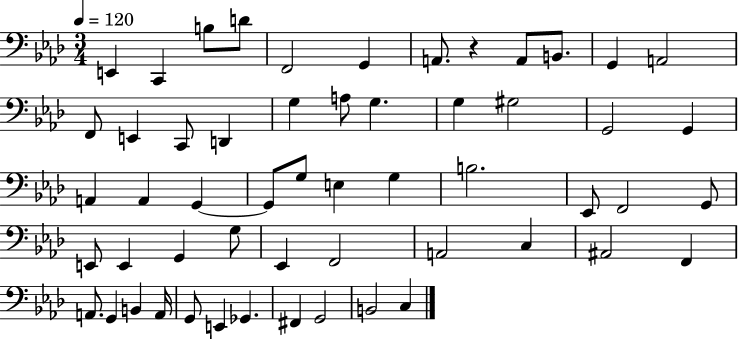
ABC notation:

X:1
T:
M:3/4
L:1/8
Q:1/4=120
K:Ab clef=bass
=E,,2 C,,2 =B, =D | F,,4 G,,2 | =A,,3/2 z2 =A,, =B,,3/2 | G,,2 =A,,4 |
F,, =E,,2 C,, =D,,2 | G,2 =A, G,3 | G,2 ^G,4 | G,,4 G,,2 |
=A,,2 =A,,2 G,,2- | G,, G, =E,2 G,2 | =B,6 | E,, F,,4 G,, |
=E,, =E,,2 G,,2 G, | E,,2 F,,4 | =A,,4 C,2 | ^A,,4 F,,2 |
=A,,3/2 G,,2 =B,,2 =A,,/2 | G,, =E,,2 _G,,3 | ^F,,2 G,,4 | =B,,4 C,2 |]